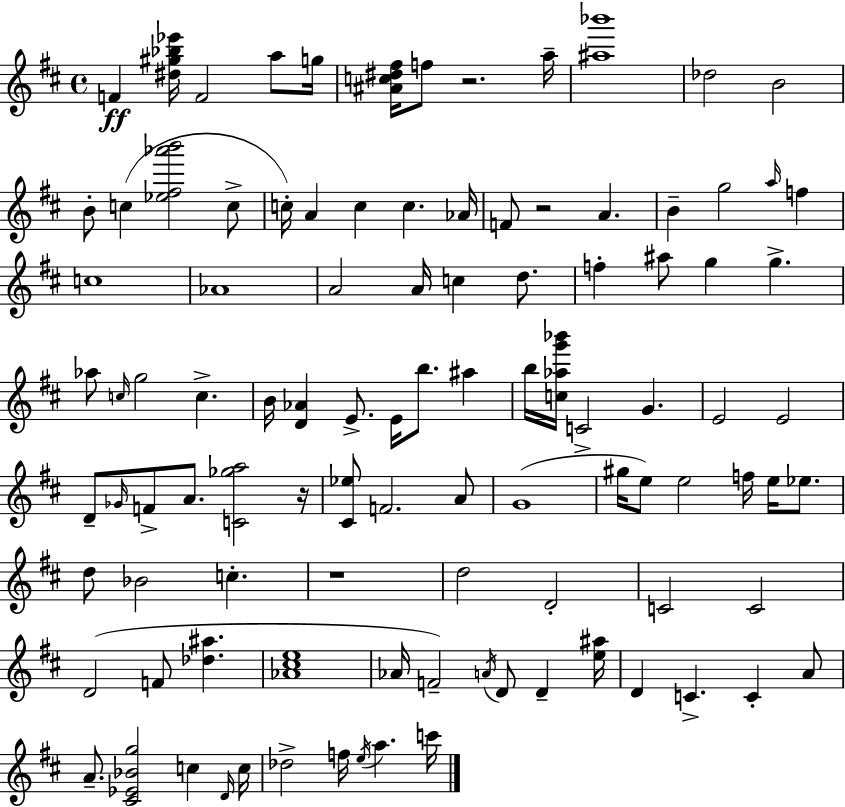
F4/q [D#5,G#5,Bb5,Eb6]/s F4/h A5/e G5/s [A#4,C5,D#5,F#5]/s F5/e R/h. A5/s [A#5,Bb6]/w Db5/h B4/h B4/e C5/q [Eb5,F#5,Ab6,B6]/h C5/e C5/s A4/q C5/q C5/q. Ab4/s F4/e R/h A4/q. B4/q G5/h {A5/s} F5/q C5/w Ab4/w A4/h A4/s C5/q D5/e. F5/q A#5/e G5/q G5/q. Ab5/e {C5/s} G5/h C5/q. B4/s [D4,Ab4]/q E4/e. E4/s B5/e. A#5/q B5/s [C5,Ab5,G6,Bb6]/s C4/h G4/q. E4/h E4/h D4/e {Gb4/s} F4/e A4/e. [C4,Gb5,A5]/h R/s [C#4,Eb5]/e F4/h. A4/e G4/w G#5/s E5/e E5/h F5/s E5/s Eb5/e. D5/e Bb4/h C5/q. R/w D5/h D4/h C4/h C4/h D4/h F4/e [Db5,A#5]/q. [Ab4,C#5,E5]/w Ab4/s F4/h {A4/s} D4/e D4/q [E5,A#5]/s D4/q C4/q. C4/q A4/e A4/e. [C#4,Eb4,Bb4,G5]/h C5/q {D4/s} C5/s Db5/h F5/s {E5/s} A5/q. C6/s